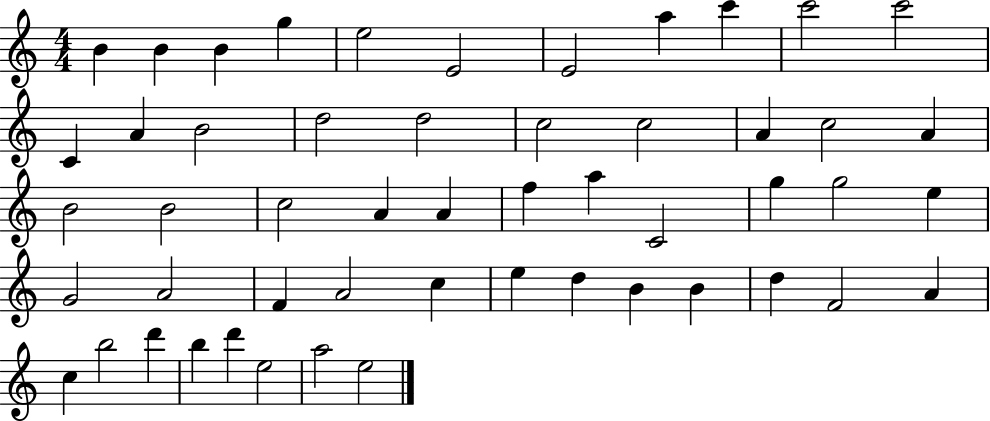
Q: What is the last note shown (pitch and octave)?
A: E5